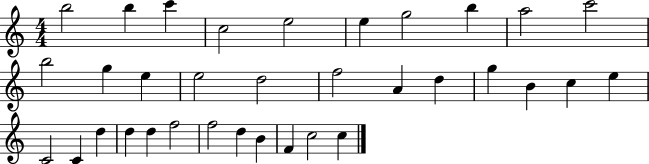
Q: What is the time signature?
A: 4/4